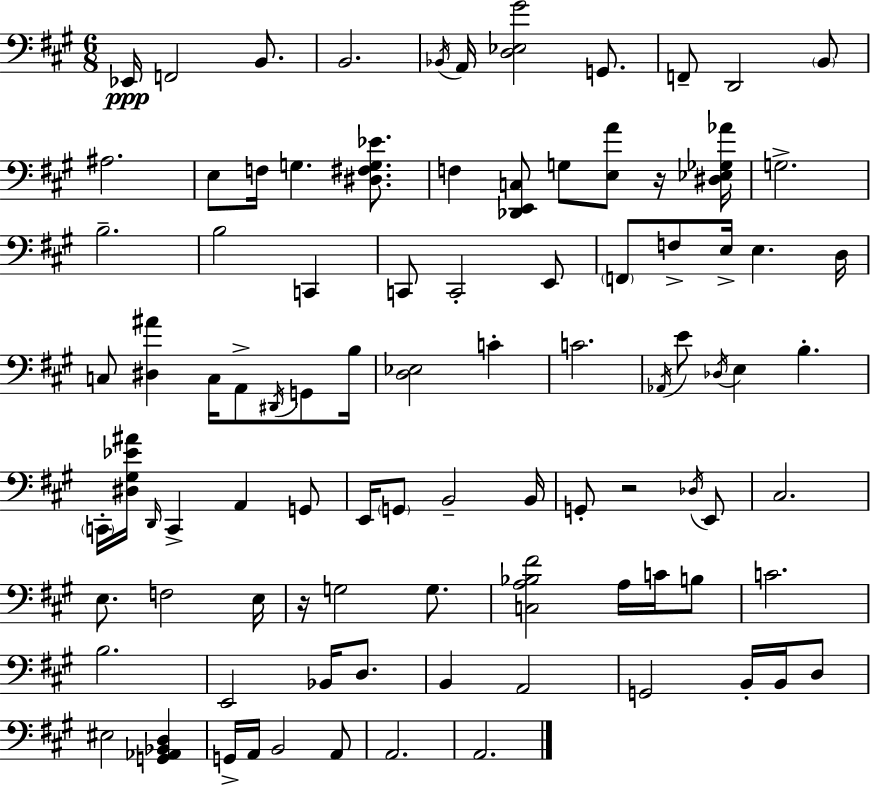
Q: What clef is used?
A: bass